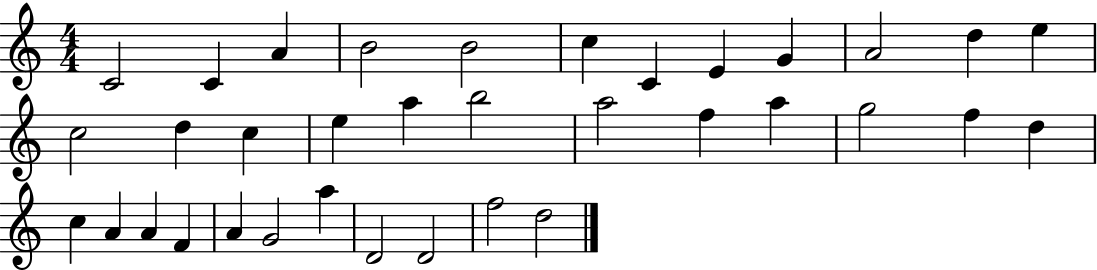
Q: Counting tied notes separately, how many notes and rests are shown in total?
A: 35